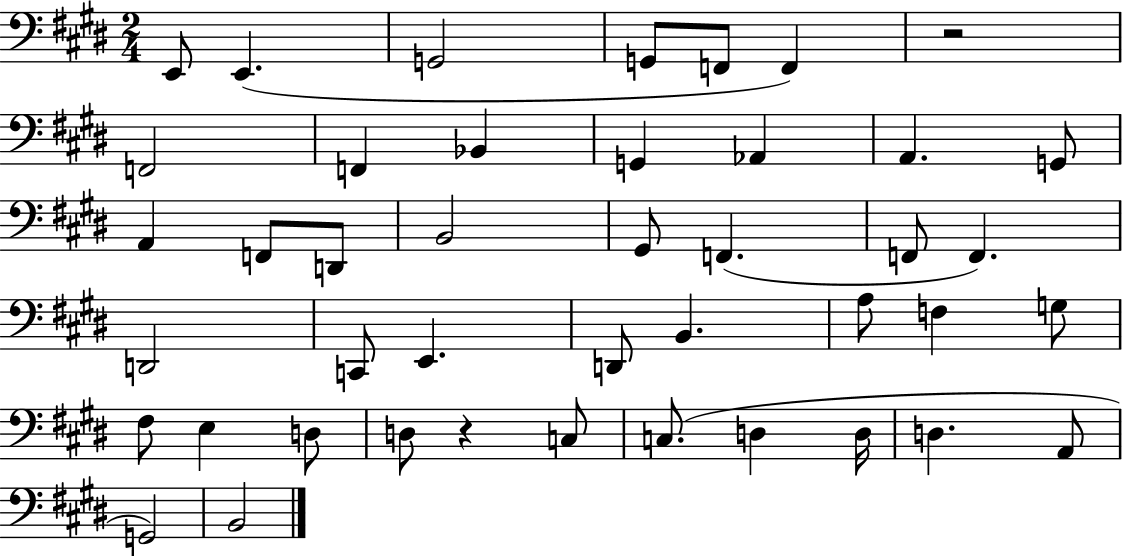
E2/e E2/q. G2/h G2/e F2/e F2/q R/h F2/h F2/q Bb2/q G2/q Ab2/q A2/q. G2/e A2/q F2/e D2/e B2/h G#2/e F2/q. F2/e F2/q. D2/h C2/e E2/q. D2/e B2/q. A3/e F3/q G3/e F#3/e E3/q D3/e D3/e R/q C3/e C3/e. D3/q D3/s D3/q. A2/e G2/h B2/h